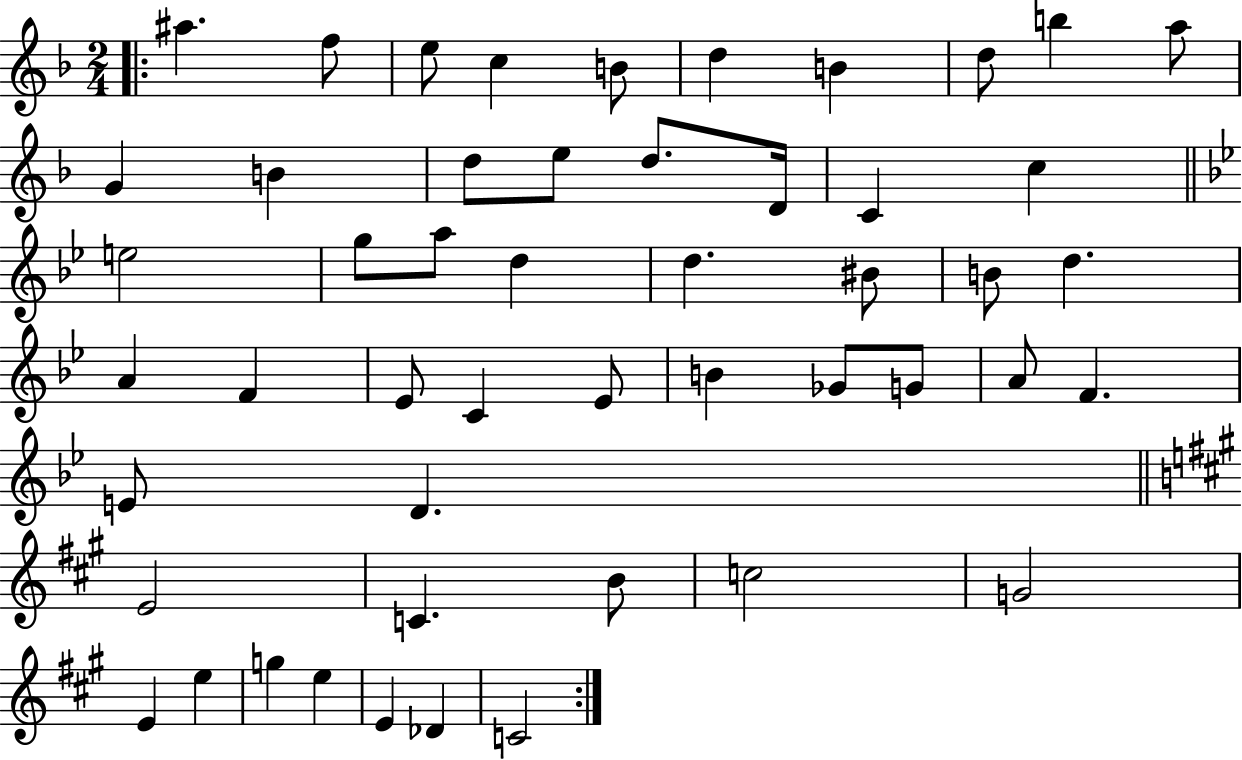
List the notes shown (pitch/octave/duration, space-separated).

A#5/q. F5/e E5/e C5/q B4/e D5/q B4/q D5/e B5/q A5/e G4/q B4/q D5/e E5/e D5/e. D4/s C4/q C5/q E5/h G5/e A5/e D5/q D5/q. B#4/e B4/e D5/q. A4/q F4/q Eb4/e C4/q Eb4/e B4/q Gb4/e G4/e A4/e F4/q. E4/e D4/q. E4/h C4/q. B4/e C5/h G4/h E4/q E5/q G5/q E5/q E4/q Db4/q C4/h